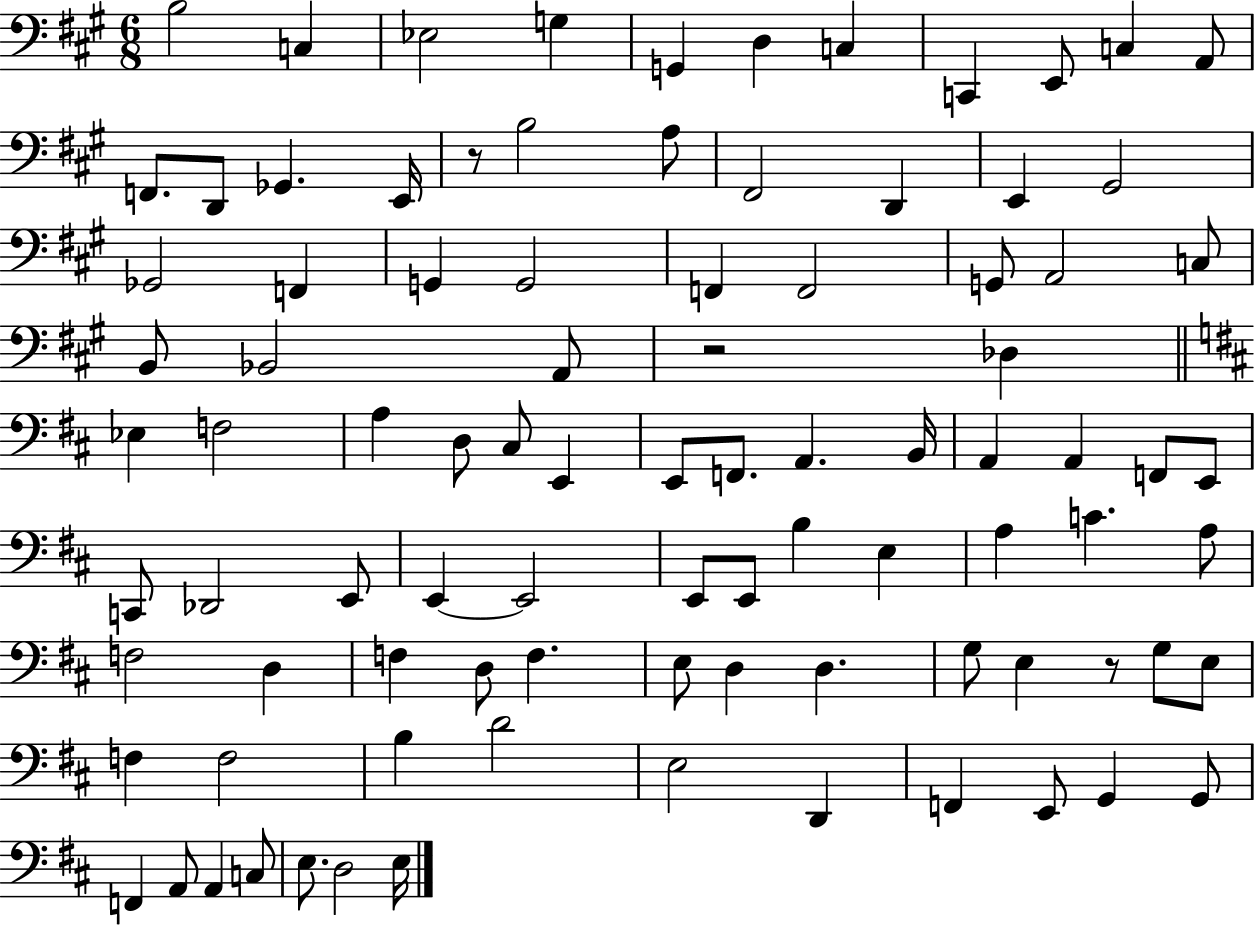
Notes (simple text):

B3/h C3/q Eb3/h G3/q G2/q D3/q C3/q C2/q E2/e C3/q A2/e F2/e. D2/e Gb2/q. E2/s R/e B3/h A3/e F#2/h D2/q E2/q G#2/h Gb2/h F2/q G2/q G2/h F2/q F2/h G2/e A2/h C3/e B2/e Bb2/h A2/e R/h Db3/q Eb3/q F3/h A3/q D3/e C#3/e E2/q E2/e F2/e. A2/q. B2/s A2/q A2/q F2/e E2/e C2/e Db2/h E2/e E2/q E2/h E2/e E2/e B3/q E3/q A3/q C4/q. A3/e F3/h D3/q F3/q D3/e F3/q. E3/e D3/q D3/q. G3/e E3/q R/e G3/e E3/e F3/q F3/h B3/q D4/h E3/h D2/q F2/q E2/e G2/q G2/e F2/q A2/e A2/q C3/e E3/e. D3/h E3/s